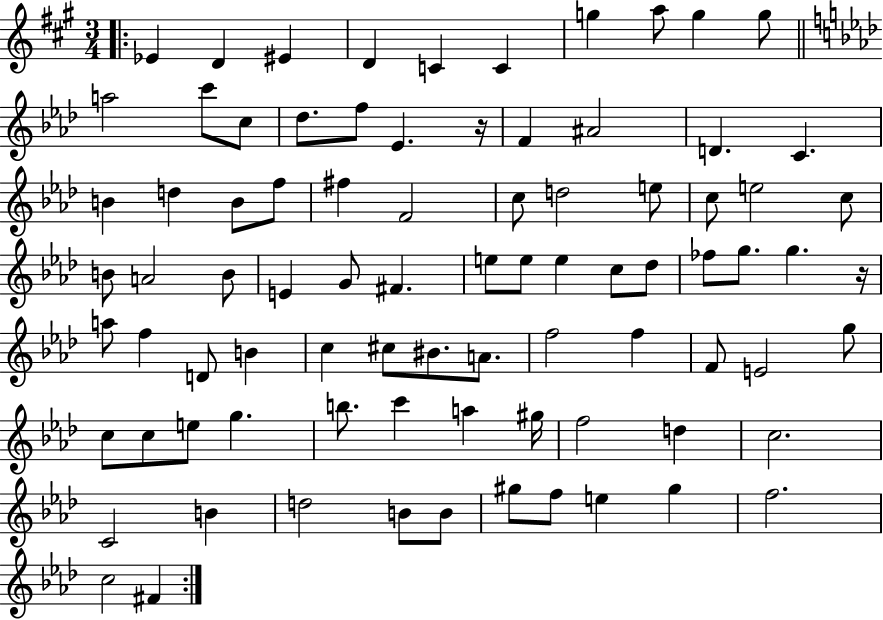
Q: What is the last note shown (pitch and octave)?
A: F#4